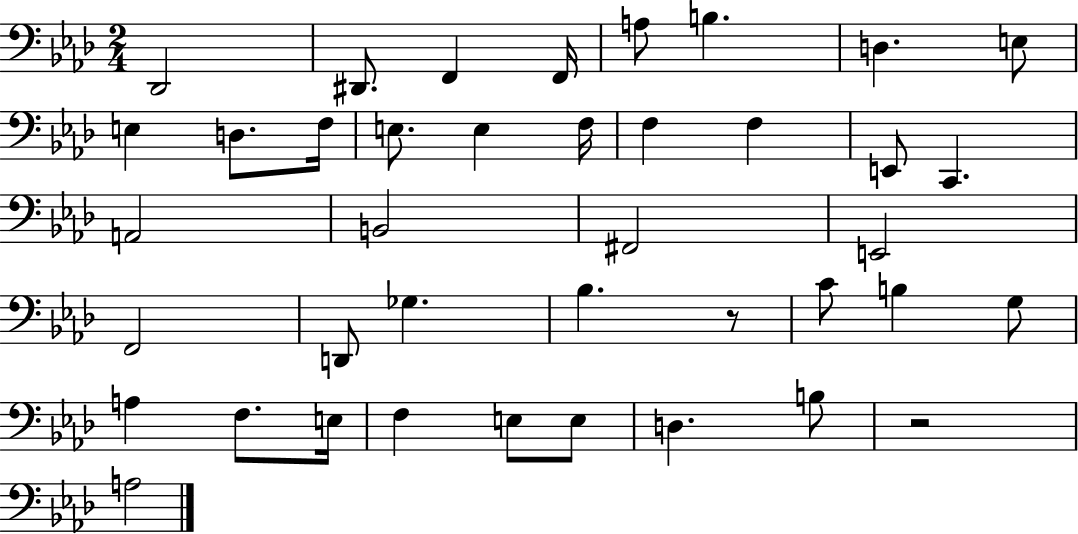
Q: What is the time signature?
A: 2/4